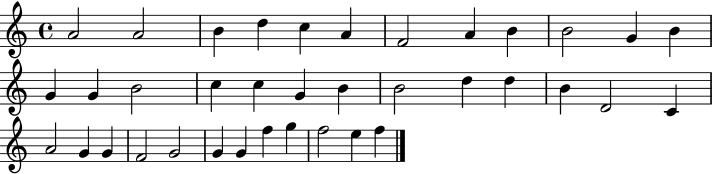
A4/h A4/h B4/q D5/q C5/q A4/q F4/h A4/q B4/q B4/h G4/q B4/q G4/q G4/q B4/h C5/q C5/q G4/q B4/q B4/h D5/q D5/q B4/q D4/h C4/q A4/h G4/q G4/q F4/h G4/h G4/q G4/q F5/q G5/q F5/h E5/q F5/q